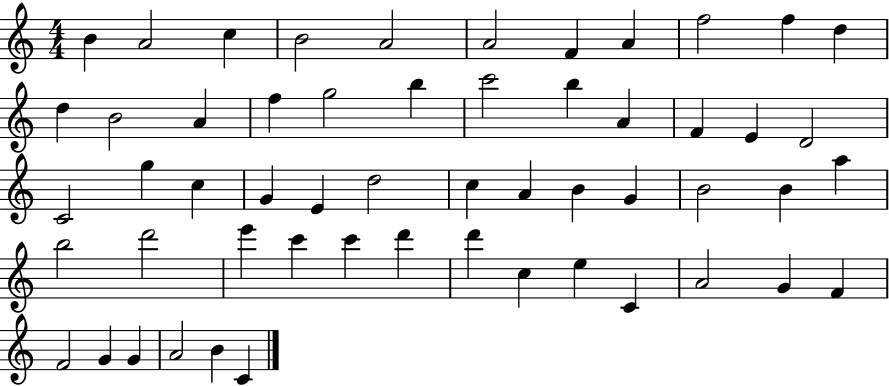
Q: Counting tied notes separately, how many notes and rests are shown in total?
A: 55